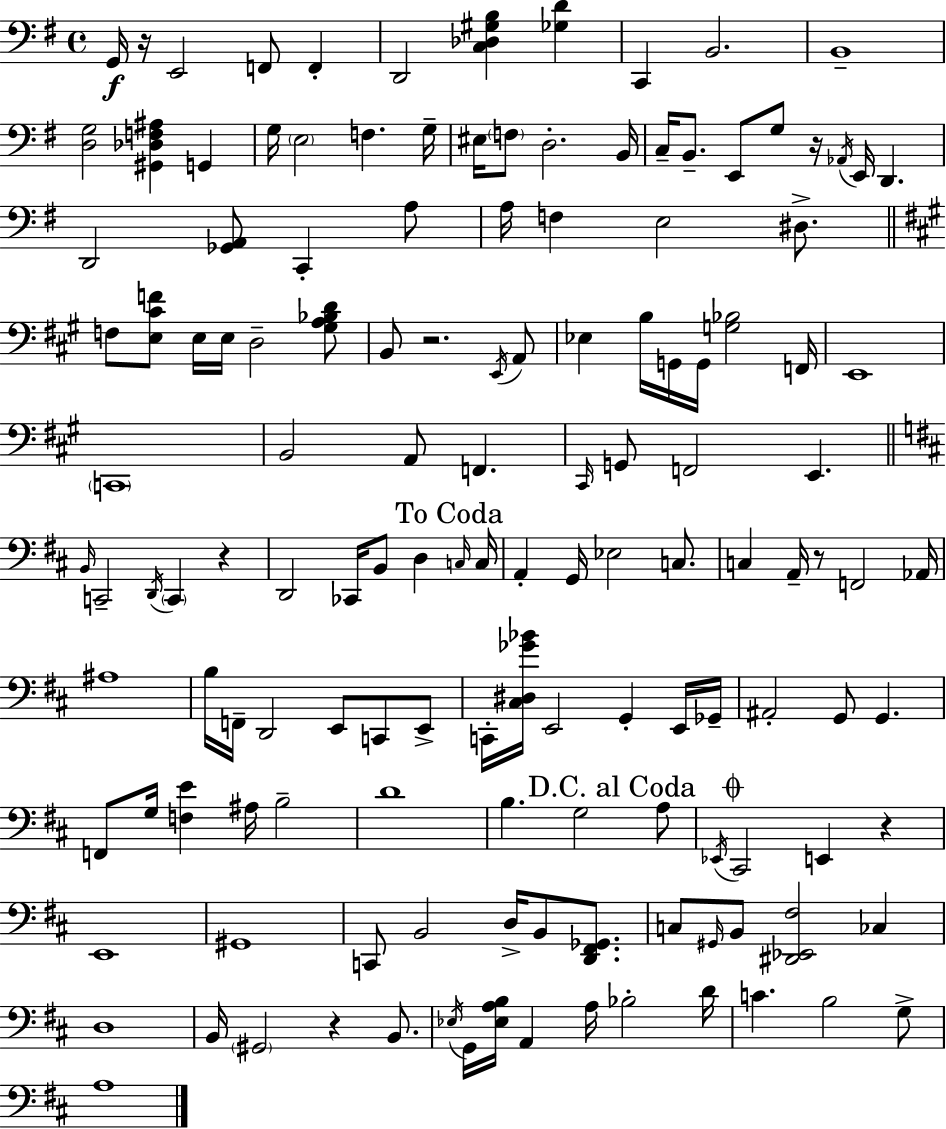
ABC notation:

X:1
T:
M:C
L:1/8
K:G clef=bass
!f!G,,/2 z/2 E,,4 =F,, .=F,,2 | D,,4 [C,_D,^G,B,]2 [_G,=D]2 | C,,2 B,,6 | !tenuto!B,,8 |
[D,G,]4 [^G,,_D,=F,^A,]2 =G,,2 | G,/2 E,4 =F,3 !tenuto!G,/2 | ^E,/2 =F, .D,6 B,,/2 | !tenuto!C,/2 !tenuto!B,,3/2 E,, G, z/2 {/_A,,/2} E,,/2 D,,3 |
D,,4 [_G,,A,,] .C,,2 A, | A,/2 =F,2 E,4 !accent!^D,3/2 ||
K:A clef=bass
=F, [E,C=F] E,/2 E,/2 !tenuto!D,4 [G,A,_B,D] | B,, z6 {/E,,/2} A,, | _E,2 B,/2 =G,,/2 =G,,/2 [=G,_B,]4 =F,,/2 | E,,8 |
=C,,8 | B,,4 A,, =F,,3 | {C,,/2} =G,, =F,,4 E,,3 ||
K:D clef=bass
{B,,/2} !tenuto!=C,,4 {/D,,/2} =C,,2 z2 | D,,4 _C,,/2 B,, D,2 {=C,/2} =C,/2 "^To Coda"| .A,,2 G,,/2 _E,4 =C,3/2 | =C,2 !tenuto!A,,/2 z =F,,4 _A,,/2 |
^A,8 | B,/2 !tenuto!=F,,/2 D,,4 E,, =C,, !accent!E,, | .=C,,/2 [^C,^D,_G_B]/2 E,,4 .=G,,2 E,,/2 !tenuto!_G,,/2 | .^A,,4 G,, G,,3 |
=F,, G,/2 [=F,E]2 ^A,/2 !tenuto!B,4 | D8 | B,3 G,4 A, "^D.C. al Coda"| {/_E,,/2} !coda!C,,4 =E,,2 z2 |
E,,8 | ^G,,8 | =C,, B,,4 !accent!D,/2 B,, [D,,F,,_G,,]3/2 | =C, {^G,,/2} B,, [^D,,_E,,F,]4 _C,2 |
D,8 | B,,/2 ^G,,4 z2 B,,3/2 | {/_E,/2} G,,/2 [_E,A,B,]/2 A,,2 A,/2 ._B,4 D/2 | =C3 B,4 !accent!G, |
A,8 |]